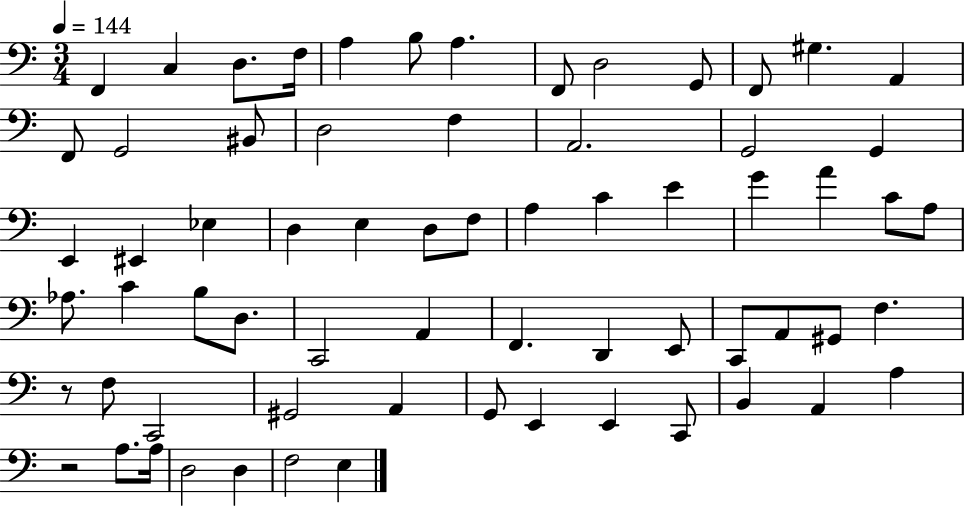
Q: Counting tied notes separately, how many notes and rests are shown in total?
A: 67